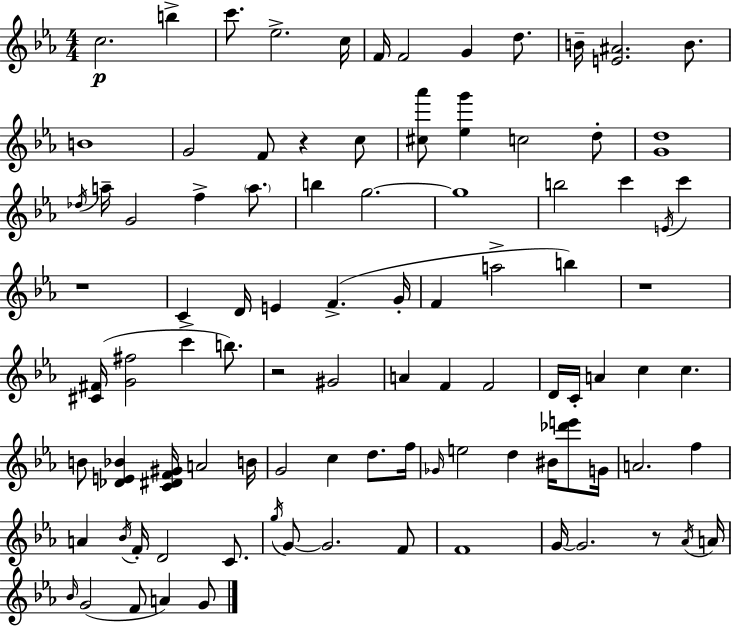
{
  \clef treble
  \numericTimeSignature
  \time 4/4
  \key ees \major
  c''2.\p b''4-> | c'''8. ees''2.-> c''16 | f'16 f'2 g'4 d''8. | b'16-- <e' ais'>2. b'8. | \break b'1 | g'2 f'8 r4 c''8 | <cis'' aes'''>8 <ees'' g'''>4 c''2 d''8-. | <g' d''>1 | \break \acciaccatura { des''16 } a''16-- g'2 f''4-> \parenthesize a''8. | b''4 g''2.~ | g''1 | b''2 c'''4 \acciaccatura { e'16 } c'''4 | \break r1 | c'4 d'16 e'4 f'4.->( g'16-. | f'4 a''2-> b''4) | r1 | \break <cis' fis'>16( <g' fis''>2 c'''4-> b''8.) | r2 gis'2 | a'4 f'4 f'2 | d'16 c'16-. a'4 c''4 c''4. | \break b'8 <des' e' bes'>4 <c' dis' f' gis'>16 a'2 b'16 | g'2 c''4 d''8. f''16 | \grace { ges'16 } e''2 d''4 bis'16 <des''' e'''>8 g'16 | a'2. f''4 | \break a'4 \acciaccatura { bes'16 } f'16-. d'2 c'8. | \acciaccatura { g''16 } g'8~ g'2. f'8 | f'1 | g'16~ g'2. r8 \acciaccatura { aes'16 } a'16 | \break \grace { bes'16 }( g'2 f'8 a'4) g'8 | \bar "|."
}